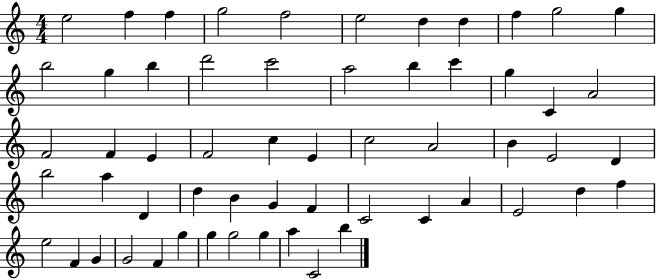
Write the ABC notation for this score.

X:1
T:
M:4/4
L:1/8
K:C
e4 f2 f2 | g4 f4 | e4 d2 d2 | f2 g4 g2 |
b4 g2 b2 | d'4 c'4 | a4 b2 c'2 | g2 C2 A4 |
F4 F2 E2 | F4 c2 E2 | c4 A4 | B2 E4 D2 |
b4 a2 D2 | d2 B2 G2 F2 | C4 C2 A2 | E4 d2 f2 |
e4 F2 G2 | G4 F2 g2 | g2 g4 g2 | a2 C4 b2 |]